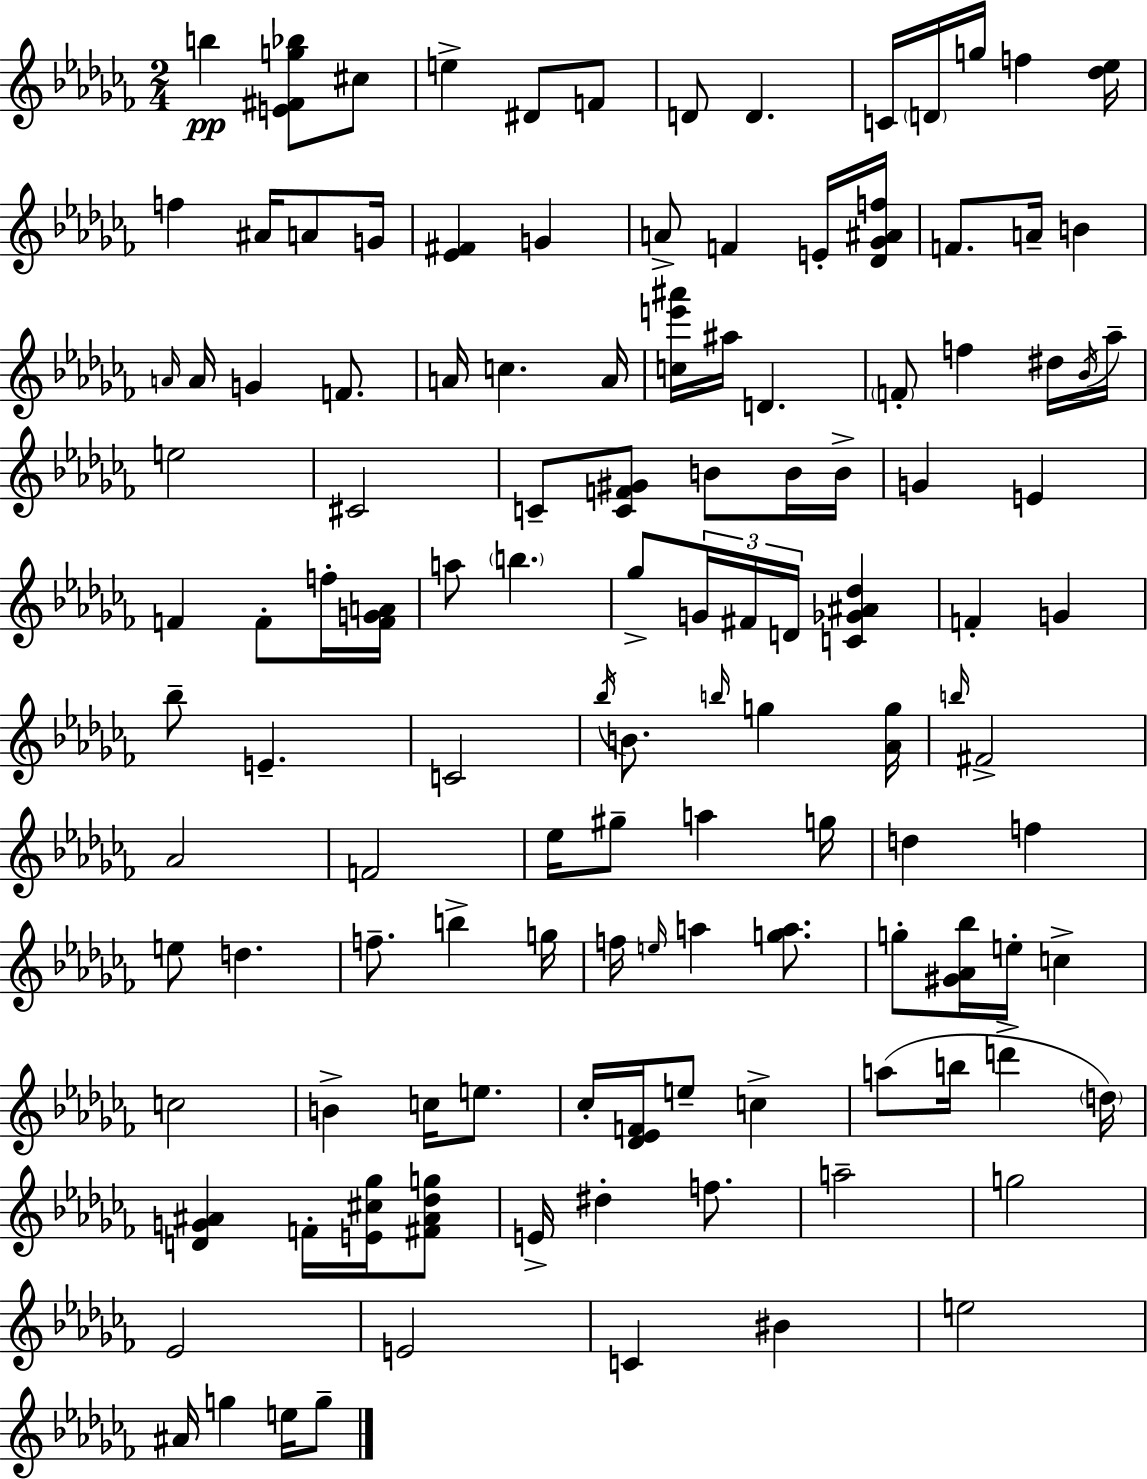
B5/q [E4,F#4,G5,Bb5]/e C#5/e E5/q D#4/e F4/e D4/e D4/q. C4/s D4/s G5/s F5/q [Db5,Eb5]/s F5/q A#4/s A4/e G4/s [Eb4,F#4]/q G4/q A4/e F4/q E4/s [Db4,Gb4,A#4,F5]/s F4/e. A4/s B4/q {A4/s} A4/s G4/q F4/e. A4/s C5/q. A4/s [C5,E6,A#6]/s A#5/s D4/q. F4/e F5/q D#5/s {Bb4/s} Ab5/s E5/h C#4/h C4/e [C4,F4,G#4]/e B4/e B4/s B4/s G4/q E4/q F4/q F4/e F5/s [F4,G4,A4]/s A5/e B5/q. Gb5/e 3(G4/s F#4/s D4/s) [C4,Gb4,A#4,Db5]/q F4/q G4/q Bb5/e E4/q. C4/h {Bb5/s} B4/e. {B5/s} G5/q [Ab4,G5]/s {B5/s} F#4/h Ab4/h F4/h Eb5/s G#5/e A5/q G5/s D5/q F5/q E5/e D5/q. F5/e. B5/q G5/s F5/s {E5/s} A5/q [G5,A5]/e. G5/e [G#4,Ab4,Bb5]/s E5/s C5/q C5/h B4/q C5/s E5/e. Cb5/s [Db4,Eb4,F4]/s E5/e C5/q A5/e B5/s D6/q D5/s [D4,G4,A#4]/q F4/s [E4,C#5,Gb5]/s [F#4,A#4,Db5,G5]/e E4/s D#5/q F5/e. A5/h G5/h Eb4/h E4/h C4/q B#4/q E5/h A#4/s G5/q E5/s G5/e